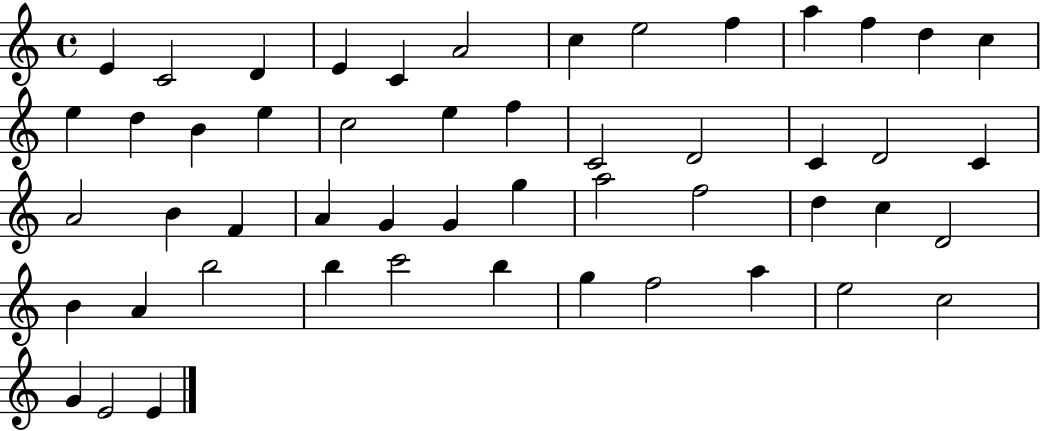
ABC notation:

X:1
T:
M:C
L:1/8
K:C
E2 C4 D2 | E2 C2 A4 | c2 e4 f2 | a2 f2 d2 c2 |
e2 d2 B2 e2 | c4 e2 f2 | C4 D4 | C2 D4 C2 |
A4 B2 F2 | A2 G2 G2 g2 | a4 f4 | d2 c2 D4 |
B2 A2 b4 | b2 c'4 b2 | g2 f4 a2 | e4 c4 |
G2 E4 E2 |]